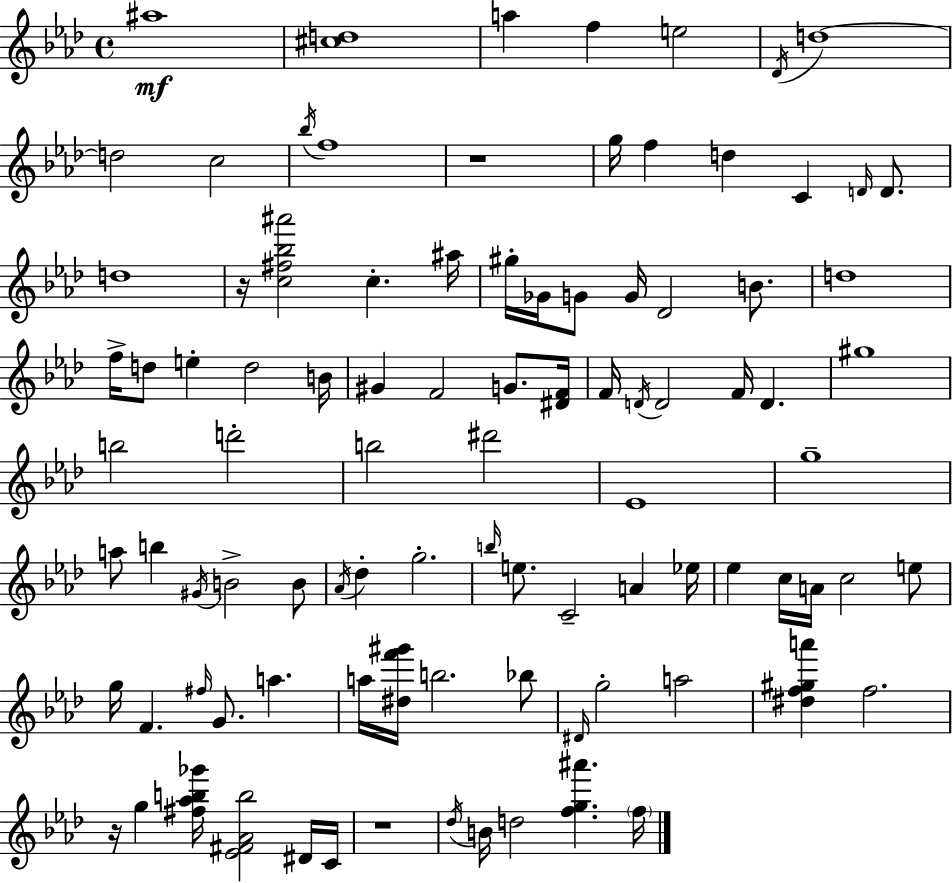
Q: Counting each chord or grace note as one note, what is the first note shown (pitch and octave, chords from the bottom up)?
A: A#5